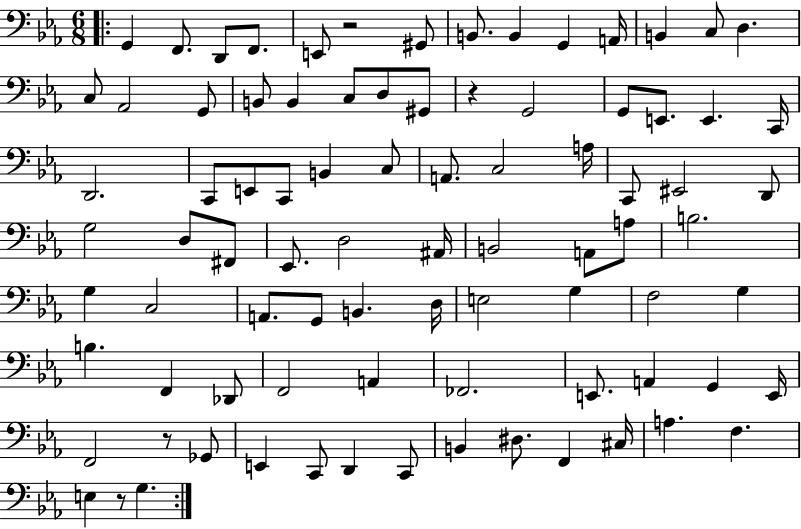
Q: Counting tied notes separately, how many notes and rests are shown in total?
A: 86